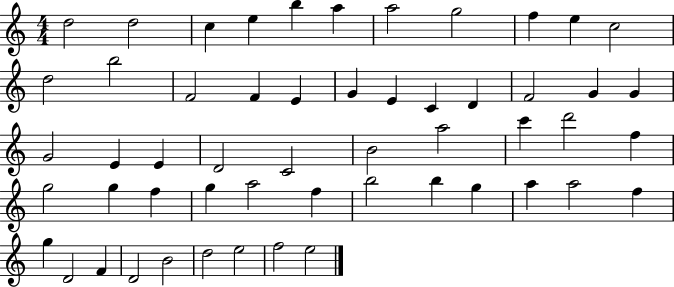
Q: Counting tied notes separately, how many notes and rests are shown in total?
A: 54